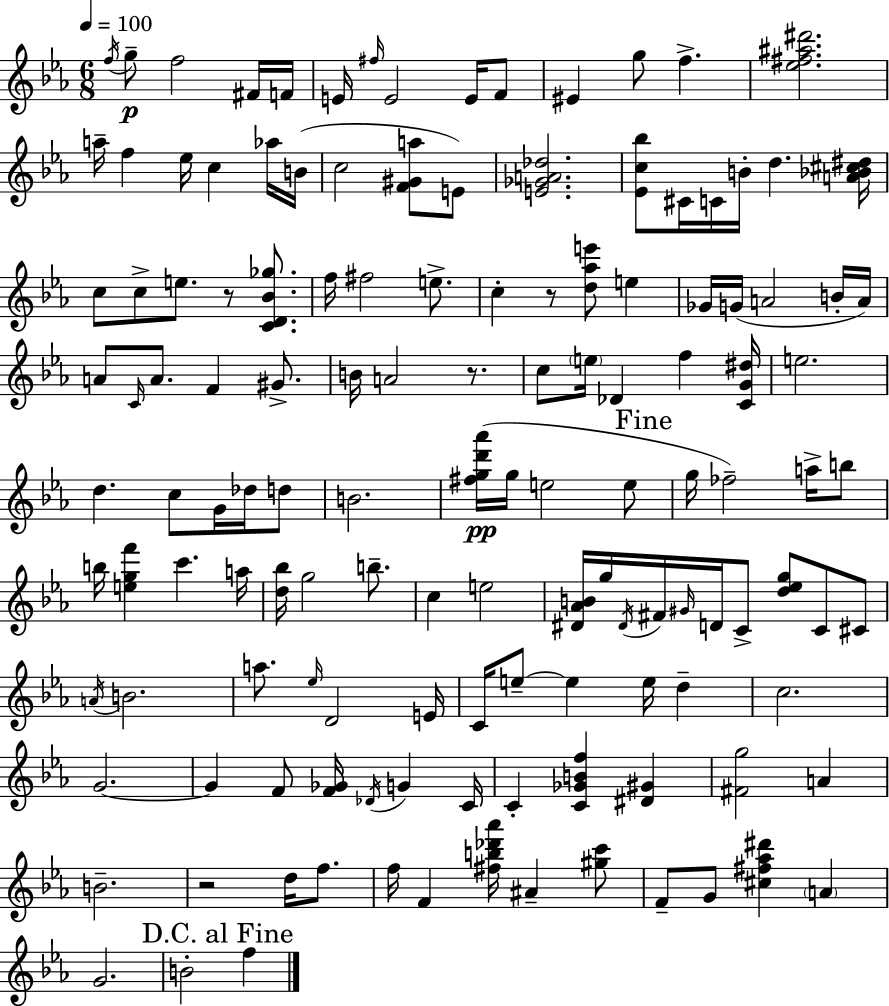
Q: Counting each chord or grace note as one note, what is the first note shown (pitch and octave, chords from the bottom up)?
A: F5